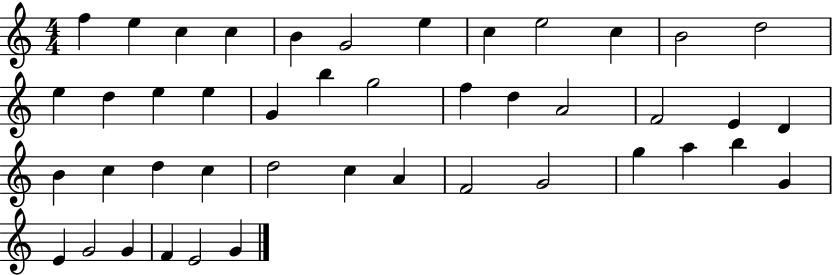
{
  \clef treble
  \numericTimeSignature
  \time 4/4
  \key c \major
  f''4 e''4 c''4 c''4 | b'4 g'2 e''4 | c''4 e''2 c''4 | b'2 d''2 | \break e''4 d''4 e''4 e''4 | g'4 b''4 g''2 | f''4 d''4 a'2 | f'2 e'4 d'4 | \break b'4 c''4 d''4 c''4 | d''2 c''4 a'4 | f'2 g'2 | g''4 a''4 b''4 g'4 | \break e'4 g'2 g'4 | f'4 e'2 g'4 | \bar "|."
}